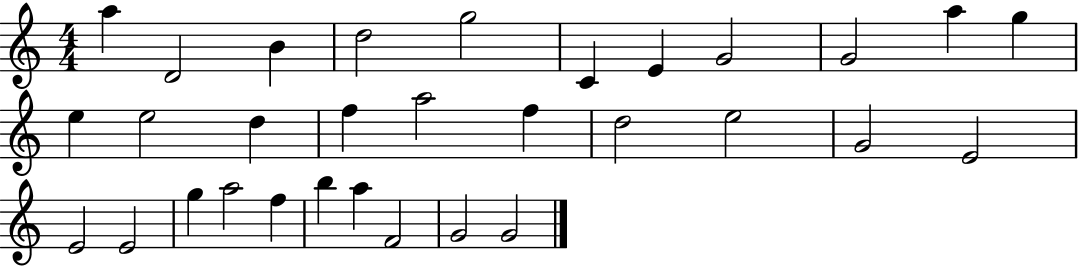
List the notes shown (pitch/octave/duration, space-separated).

A5/q D4/h B4/q D5/h G5/h C4/q E4/q G4/h G4/h A5/q G5/q E5/q E5/h D5/q F5/q A5/h F5/q D5/h E5/h G4/h E4/h E4/h E4/h G5/q A5/h F5/q B5/q A5/q F4/h G4/h G4/h